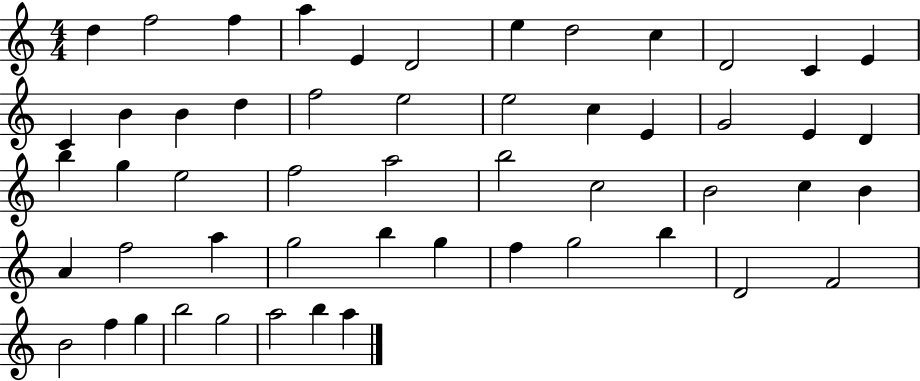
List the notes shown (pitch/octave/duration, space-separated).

D5/q F5/h F5/q A5/q E4/q D4/h E5/q D5/h C5/q D4/h C4/q E4/q C4/q B4/q B4/q D5/q F5/h E5/h E5/h C5/q E4/q G4/h E4/q D4/q B5/q G5/q E5/h F5/h A5/h B5/h C5/h B4/h C5/q B4/q A4/q F5/h A5/q G5/h B5/q G5/q F5/q G5/h B5/q D4/h F4/h B4/h F5/q G5/q B5/h G5/h A5/h B5/q A5/q